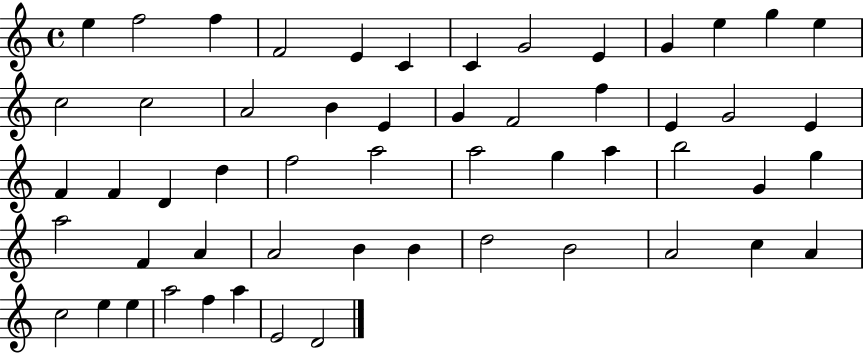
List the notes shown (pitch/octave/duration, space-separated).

E5/q F5/h F5/q F4/h E4/q C4/q C4/q G4/h E4/q G4/q E5/q G5/q E5/q C5/h C5/h A4/h B4/q E4/q G4/q F4/h F5/q E4/q G4/h E4/q F4/q F4/q D4/q D5/q F5/h A5/h A5/h G5/q A5/q B5/h G4/q G5/q A5/h F4/q A4/q A4/h B4/q B4/q D5/h B4/h A4/h C5/q A4/q C5/h E5/q E5/q A5/h F5/q A5/q E4/h D4/h